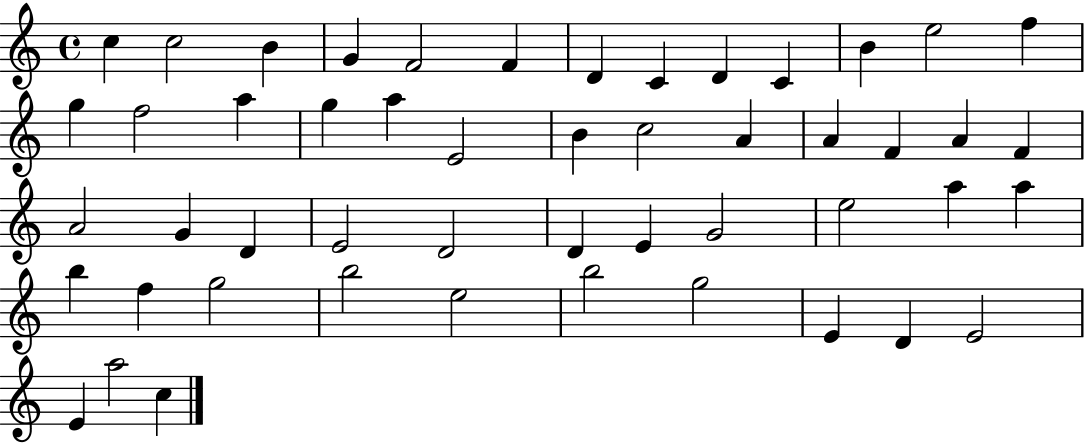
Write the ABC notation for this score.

X:1
T:
M:C
L:1/8
K:C
c2 c4 B2 | G2 F4 F2 | D2 C2 D2 C2 | B2 e4 f2 |
g2 f4 a2 | g2 a2 E4 | B2 c4 A2 | A2 F2 A2 F2 |
A4 G2 D2 | E4 D4 | D2 E2 G4 | e4 a2 a2 |
b2 f2 g4 | b4 e4 | b4 g4 | E2 D2 E4 |
E2 a4 c2 |]